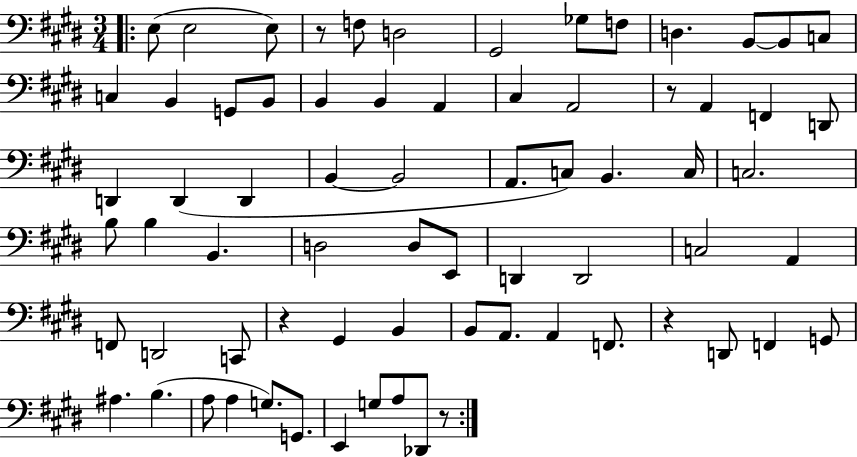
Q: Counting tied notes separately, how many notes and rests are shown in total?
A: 71